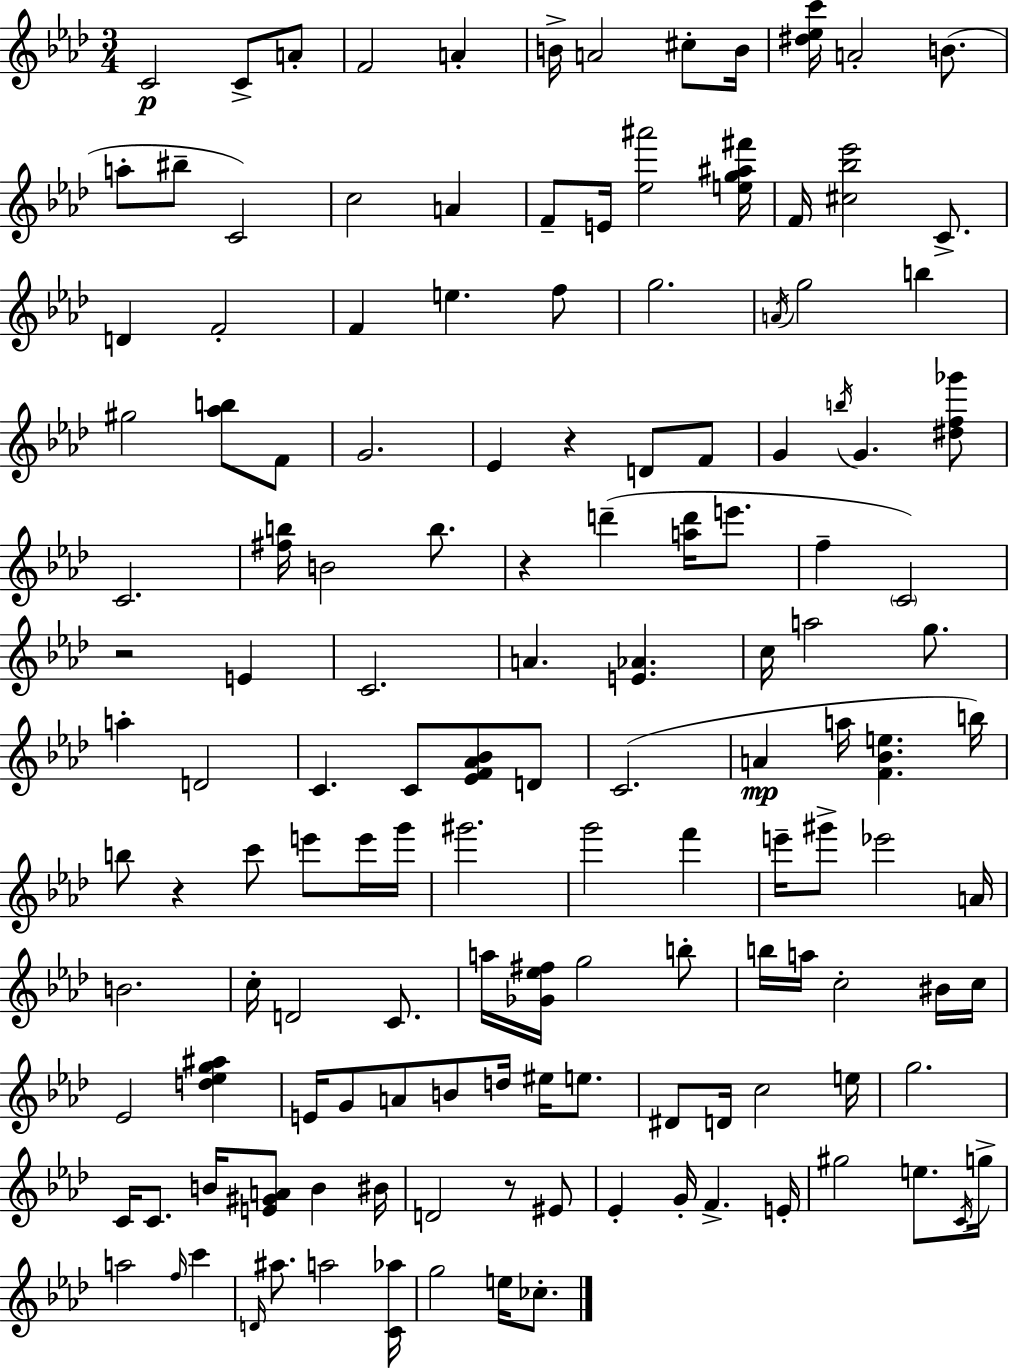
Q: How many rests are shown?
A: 5